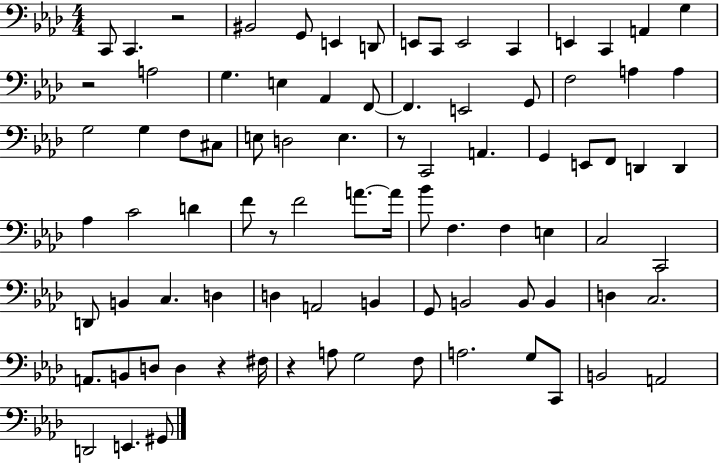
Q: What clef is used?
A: bass